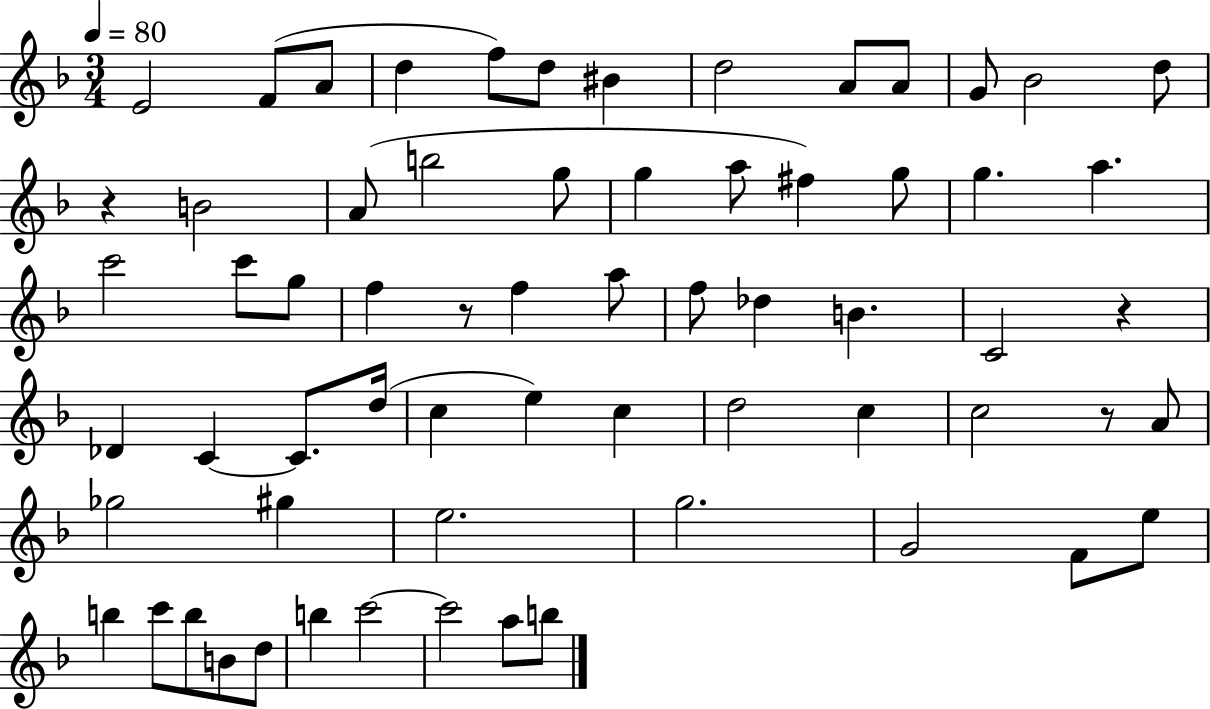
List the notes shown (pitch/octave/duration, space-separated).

E4/h F4/e A4/e D5/q F5/e D5/e B#4/q D5/h A4/e A4/e G4/e Bb4/h D5/e R/q B4/h A4/e B5/h G5/e G5/q A5/e F#5/q G5/e G5/q. A5/q. C6/h C6/e G5/e F5/q R/e F5/q A5/e F5/e Db5/q B4/q. C4/h R/q Db4/q C4/q C4/e. D5/s C5/q E5/q C5/q D5/h C5/q C5/h R/e A4/e Gb5/h G#5/q E5/h. G5/h. G4/h F4/e E5/e B5/q C6/e B5/e B4/e D5/e B5/q C6/h C6/h A5/e B5/e